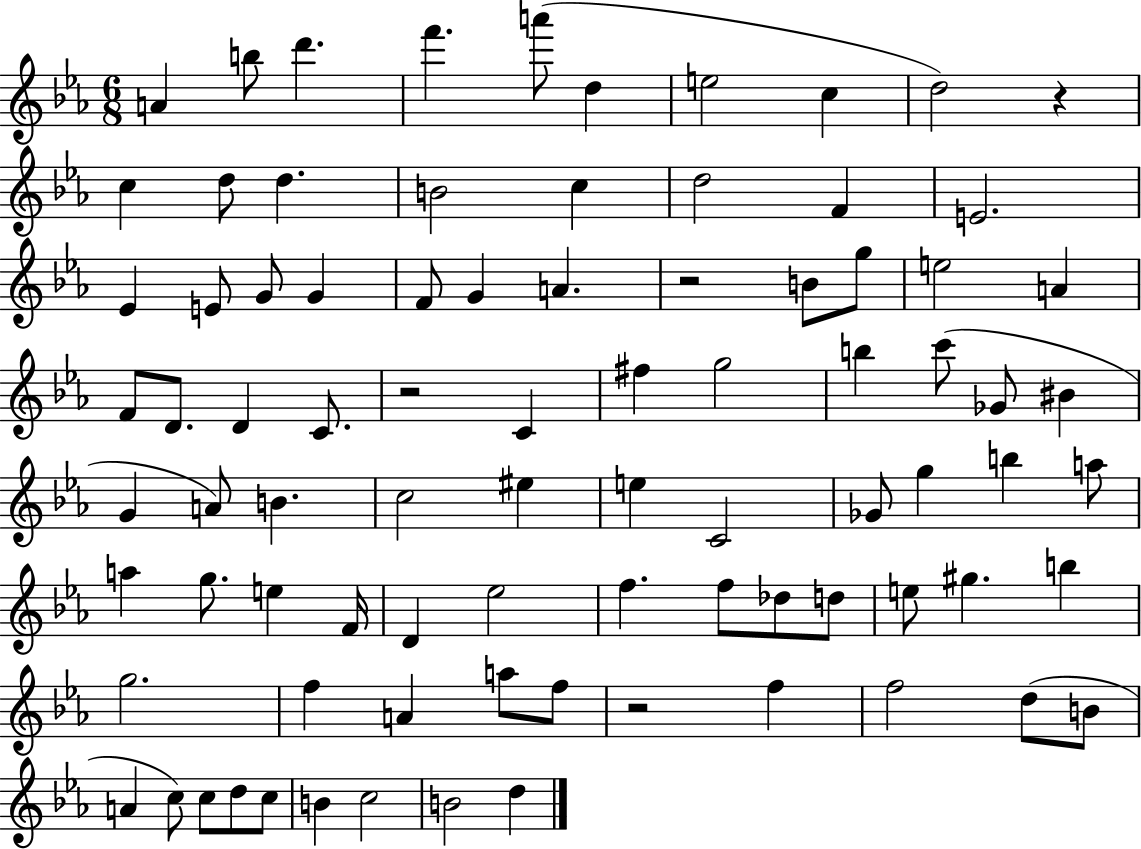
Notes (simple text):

A4/q B5/e D6/q. F6/q. A6/e D5/q E5/h C5/q D5/h R/q C5/q D5/e D5/q. B4/h C5/q D5/h F4/q E4/h. Eb4/q E4/e G4/e G4/q F4/e G4/q A4/q. R/h B4/e G5/e E5/h A4/q F4/e D4/e. D4/q C4/e. R/h C4/q F#5/q G5/h B5/q C6/e Gb4/e B#4/q G4/q A4/e B4/q. C5/h E#5/q E5/q C4/h Gb4/e G5/q B5/q A5/e A5/q G5/e. E5/q F4/s D4/q Eb5/h F5/q. F5/e Db5/e D5/e E5/e G#5/q. B5/q G5/h. F5/q A4/q A5/e F5/e R/h F5/q F5/h D5/e B4/e A4/q C5/e C5/e D5/e C5/e B4/q C5/h B4/h D5/q